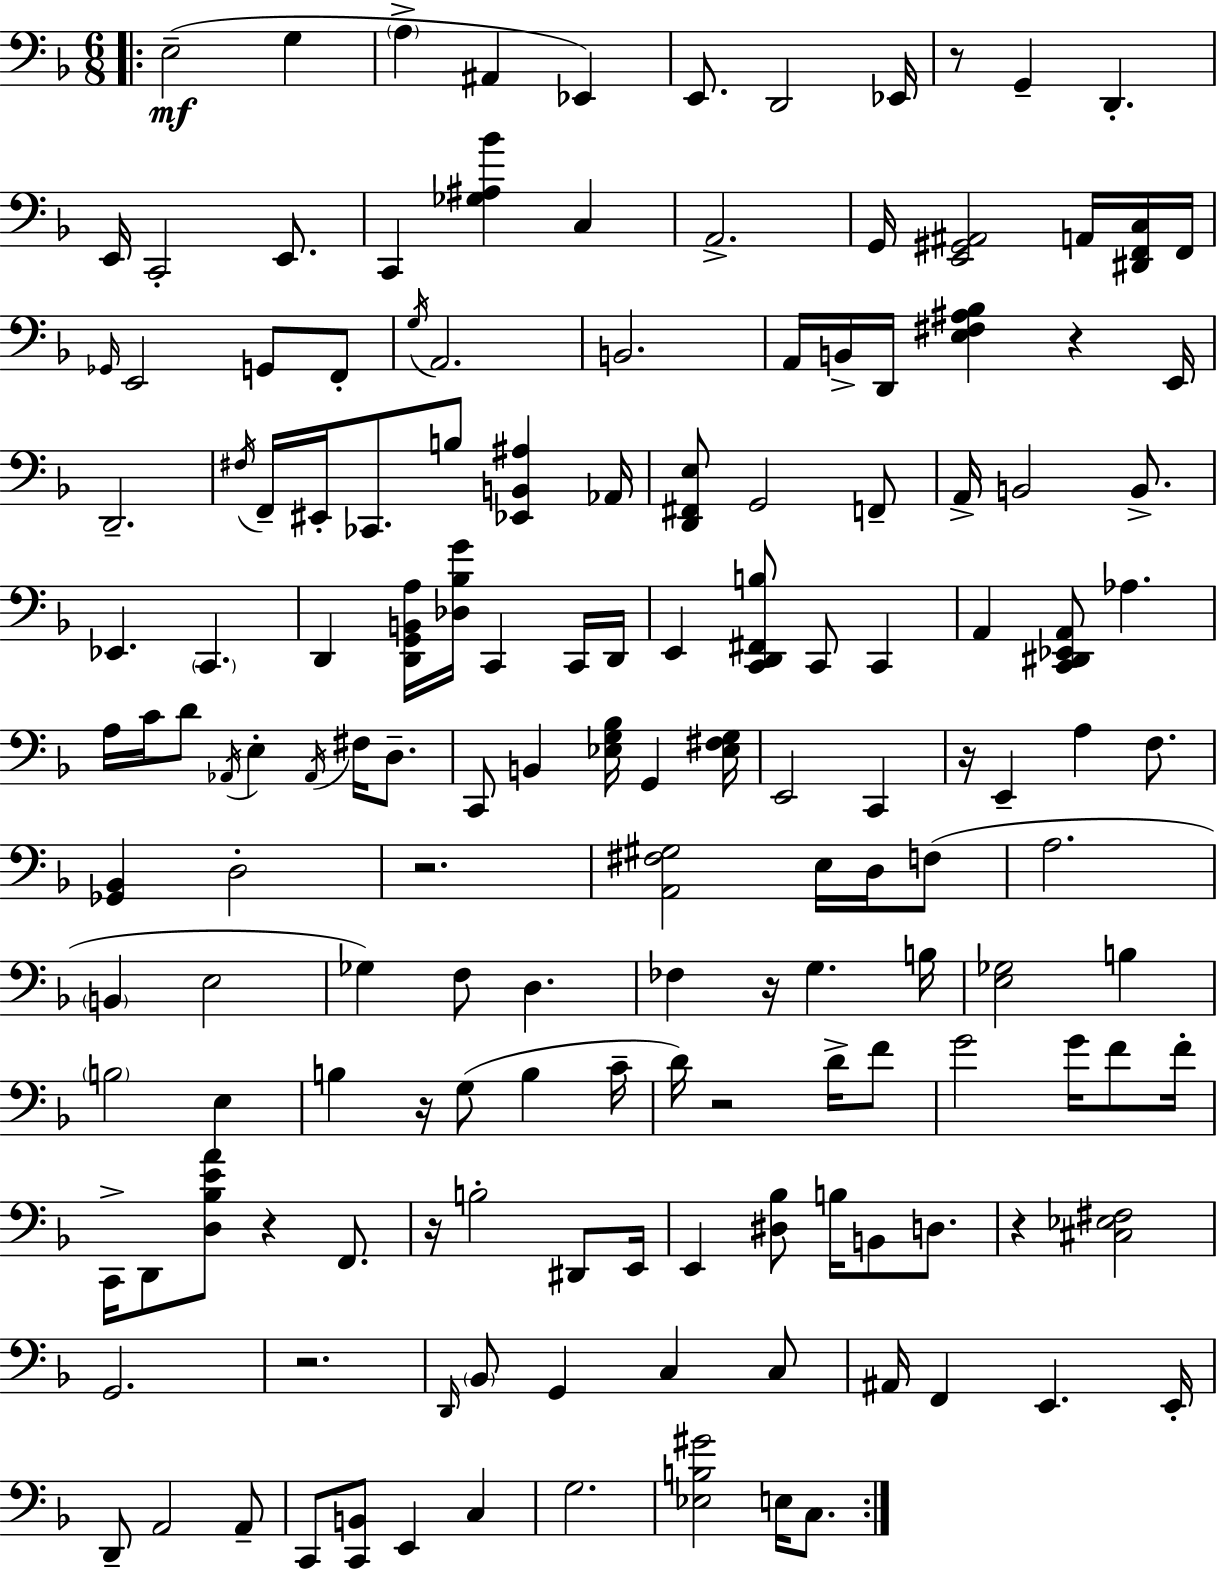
{
  \clef bass
  \numericTimeSignature
  \time 6/8
  \key d \minor
  \repeat volta 2 { \bar ".|:" e2--(\mf g4 | \parenthesize a4-> ais,4 ees,4) | e,8. d,2 ees,16 | r8 g,4-- d,4.-. | \break e,16 c,2-. e,8. | c,4 <ges ais bes'>4 c4 | a,2.-> | g,16 <e, gis, ais,>2 a,16 <dis, f, c>16 f,16 | \break \grace { ges,16 } e,2 g,8 f,8-. | \acciaccatura { g16 } a,2. | b,2. | a,16 b,16-> d,16 <e fis ais bes>4 r4 e,16 | \break d,2.-- | \acciaccatura { fis16 } f,16-- eis,16-. ces,8. b8 <ees, b, ais>4 aes,16 | <d, fis, e>8 g,2 f,8-- | a,16-> b,2 b,8.-> | \break ees,4. \parenthesize c,4. | d,4 <d, g, b, a>16 <des bes g'>16 c,4 c,16 d,16 | e,4 <c, d, fis, b>8 c,8 c,4 | a,4 <c, dis, ees, a,>8 aes4. | \break a16 c'16 d'8 \acciaccatura { aes,16 } e4-. \acciaccatura { aes,16 } fis16 d8.-- | c,8 b,4 <ees g bes>16 g,4 <ees fis g>16 | e,2 c,4 | r16 e,4-- a4 f8. | \break <ges, bes,>4 d2-. | r2. | <a, fis gis>2 e16 d16 f8( | a2. | \break \parenthesize b,4 e2 | ges4) f8 d4. | fes4 r16 g4. b16 | <e ges>2 b4 | \break \parenthesize b2 e4 | b4 r16 g8( b4 c'16-- | d'16) r2 d'16-> f'8 | g'2 g'16 f'8 f'16-. | \break c,16-> d,8 <d bes e' a'>8 r4 f,8. | r16 b2-. dis,8 e,16 | e,4 <dis bes>8 b16 b,8 d8. | r4 <cis ees fis>2 | \break g,2. | r2. | \grace { d,16 } \parenthesize bes,8 g,4 c4 c8 | ais,16 f,4 e,4. e,16-. | \break d,8-- a,2 a,8-- | c,8 <c, b,>8 e,4 c4 | g2. | <ees b gis'>2 e16 c8. | \break }
}